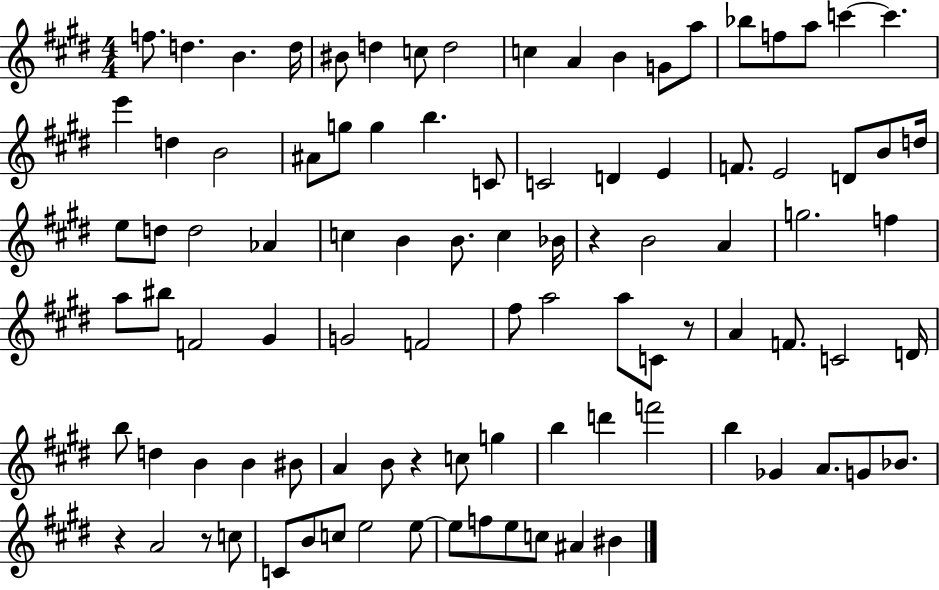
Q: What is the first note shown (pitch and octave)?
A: F5